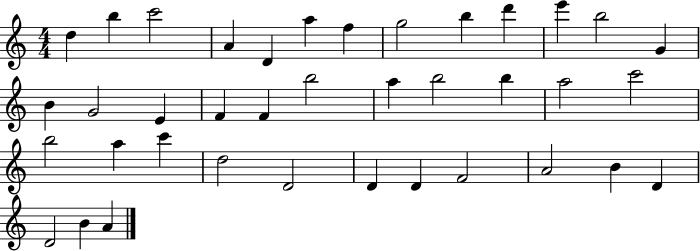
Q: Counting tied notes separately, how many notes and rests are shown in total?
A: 38